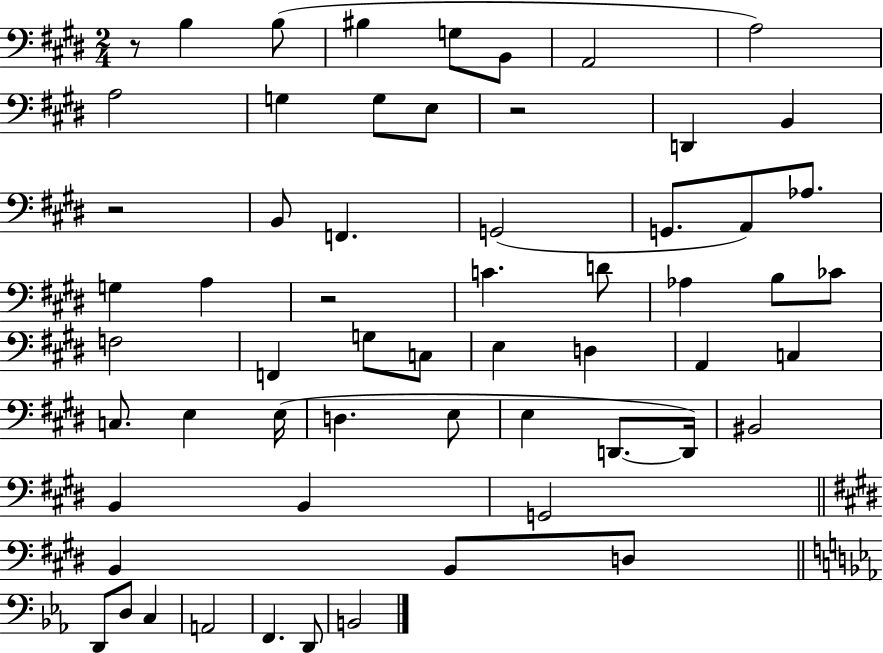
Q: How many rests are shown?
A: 4